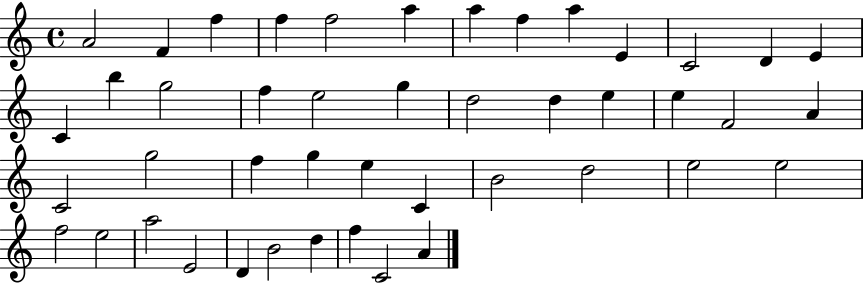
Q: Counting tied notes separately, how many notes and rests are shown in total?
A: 45